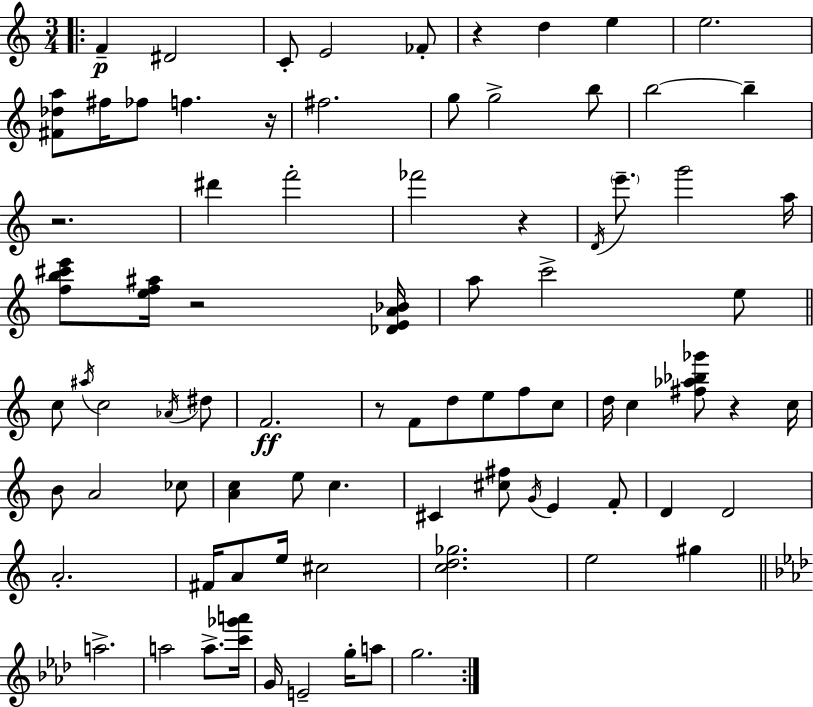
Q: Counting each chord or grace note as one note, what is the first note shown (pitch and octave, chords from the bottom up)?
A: F4